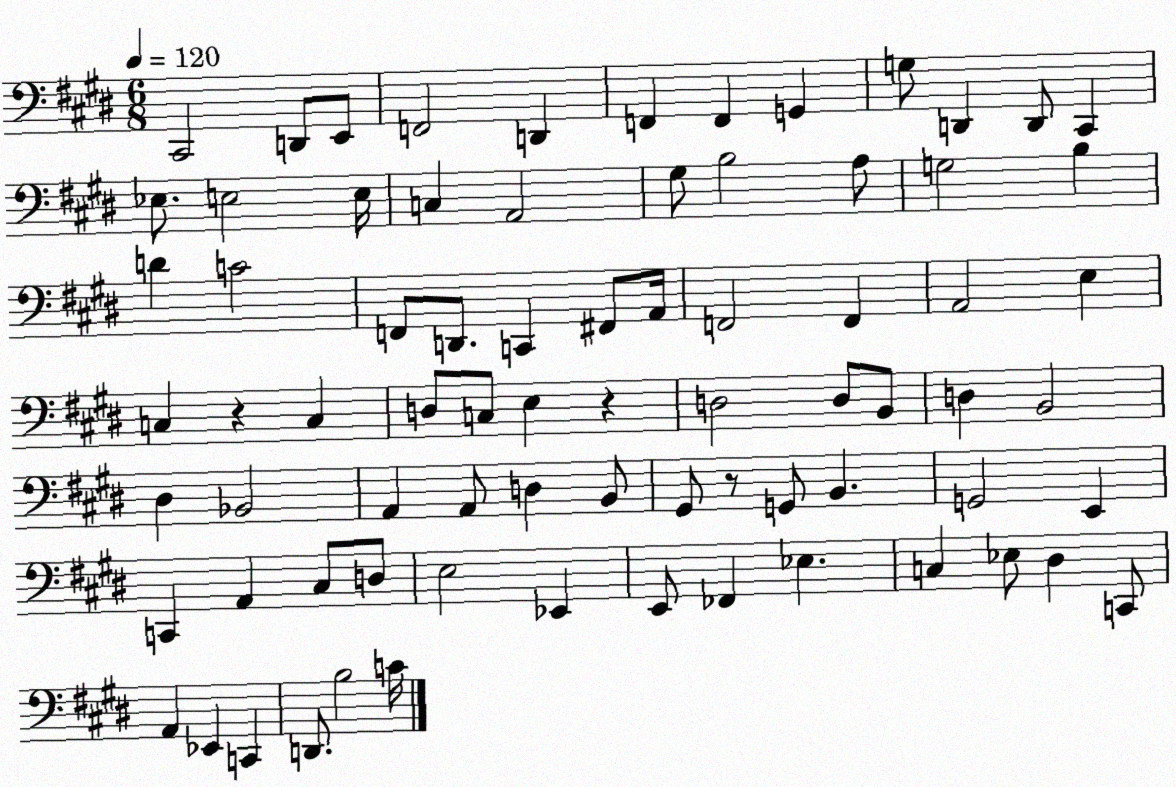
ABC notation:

X:1
T:
M:6/8
L:1/8
Q:1/4=120
K:E clef=bass
C,,4 =D,, E,, | =F,,4 =D,,2 | =F,,2 =F,,2 =G,,2 | =G, =D,,2 =D,, C,,2 |
_E,3/2 =E,4 =E,/2 | =C,2 A,,4 | G, B,4 A, | =G,4 B,2 |
=D2 =C4 | =F,, =D,,3/2 =C,,2 ^F,, A,,/2 | =F,,4 =F,,2 | A,,4 E,2 |
=C,2 z2 =C,2 | =D, =C, E,2 z2 | =D,4 =D, B,, | =D,2 B,,4 |
D,2 _B,,4 | A,,2 A,, =D,2 B,, | G,, z =G,, B,,3 | =G,,4 E,,2 |
=C,,2 A,,2 ^C, =D, | E,4 _E,,2 | E,, _F,,2 _E,3 | =C,2 _E, D,2 =C,, |
A,,2 _E,,2 =C,,2 | =D,,3/2 B,4 =C/2 |]